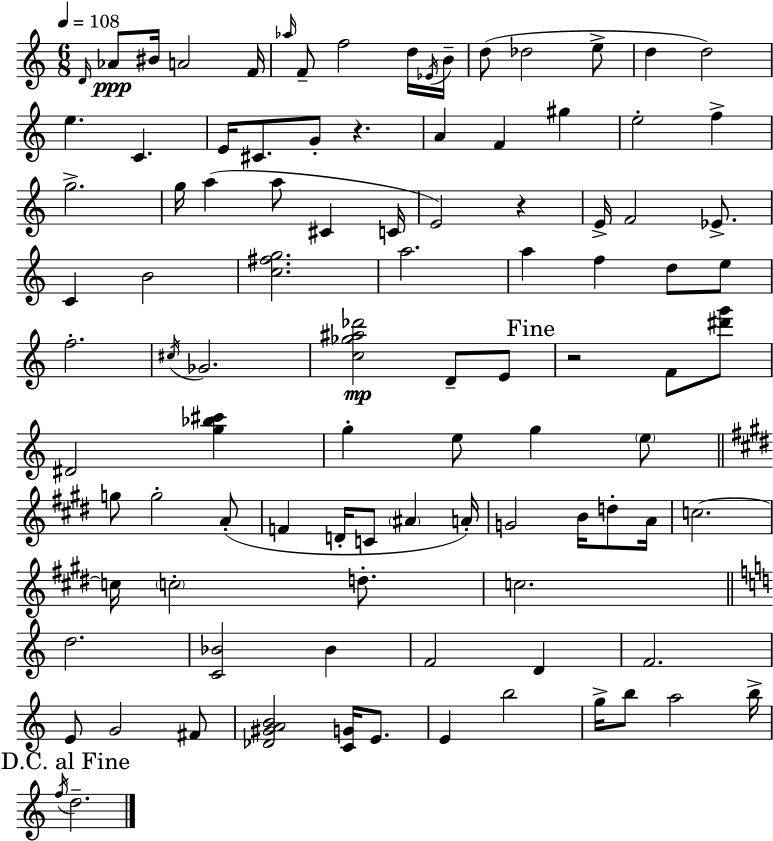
X:1
T:
M:6/8
L:1/8
Q:1/4=108
K:Am
{D/2} !ppp!_A ^B/2 =A4 F/2 | {_a/2} !tenuto!F f4 d/2 {/_E/2} !tenuto!B/2 | (d _d4 !accent!e | d2 d4) |
e3 C3 | E/2 ^C3/2 .G z3 | A2 F2 ^g2 | .e4 !accent!f2 |
!accent!g6 | g/2 (a2 a ^C2 =C/2 | E4) z2 | !accent!E/2 F4 !accent!_E3/2 |
C2 B4 | [c^fg]6 | a6 | a2 f2 d e |
.f6 | {/^c/2} _G6 | !mp![c_g^a_d']4 !tenuto!=D E "^Fine"| z4 F [^d'g'] |
^D4 [g_b^c']2 | .g2 e g2 e ||
K:E
=g .=g4 (.A | =F2 .=D/2 =C ^A2 .=A/2) | =G4 B/2 .=d A/2 | =c6- |
=c/2 .=c4 .=d3/2 | =c6 ||
K:C
d6 | [C_B]4 _B2 | F4 D2 | F6 |
E G4 ^F | [_D^GAB]4 [C=G]/2 E3/2 | E2 b4 | !accent!g/2 b a4 !accent!b/2 |
{/f/2} !tenuto!d6 "^D.C. al Fine"|]